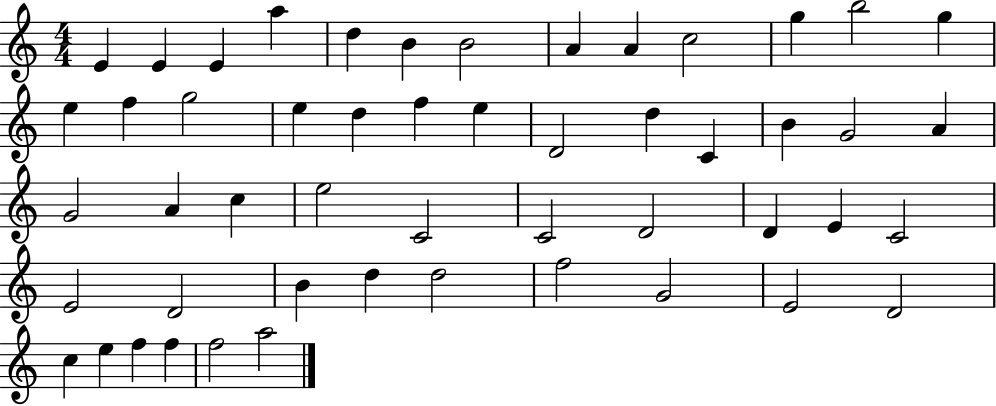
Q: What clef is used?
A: treble